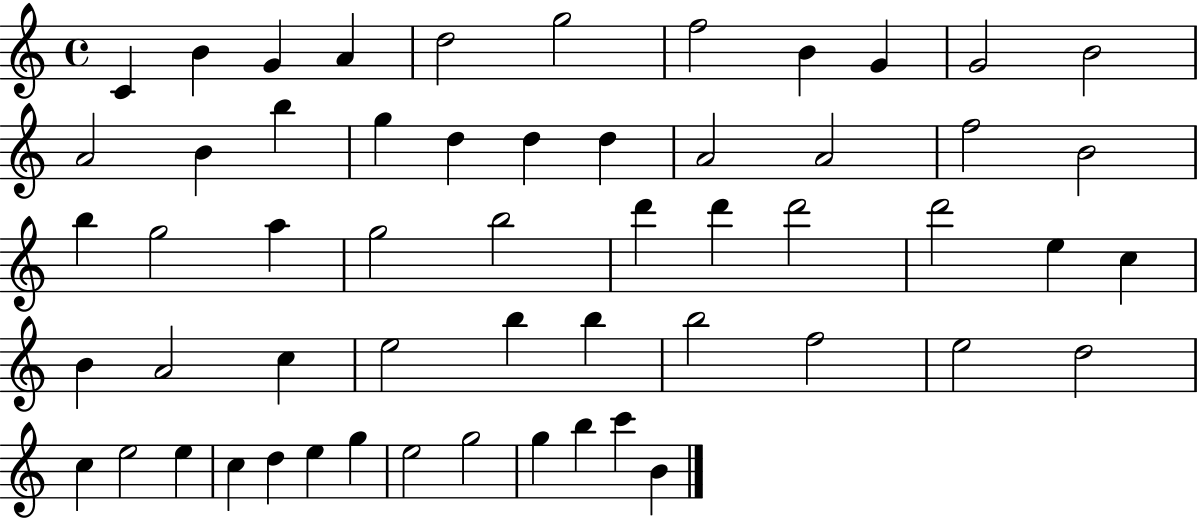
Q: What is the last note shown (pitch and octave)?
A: B4